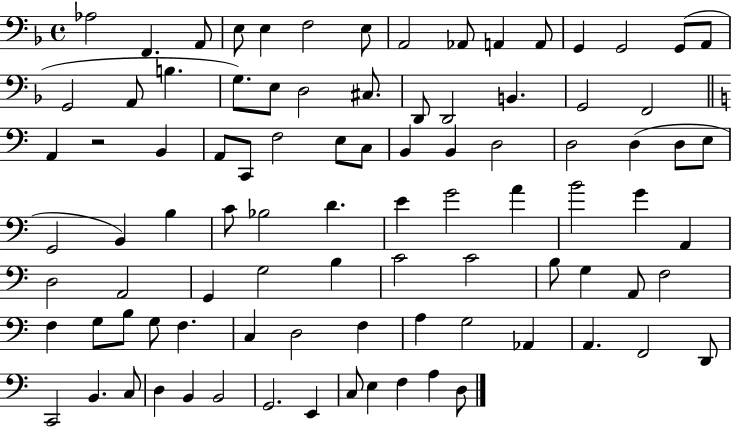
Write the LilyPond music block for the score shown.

{
  \clef bass
  \time 4/4
  \defaultTimeSignature
  \key f \major
  aes2 f,4. a,8 | e8 e4 f2 e8 | a,2 aes,8 a,4 a,8 | g,4 g,2 g,8( a,8 | \break g,2 a,8 b4. | g8.) e8 d2 cis8. | d,8 d,2 b,4. | g,2 f,2 | \break \bar "||" \break \key a \minor a,4 r2 b,4 | a,8 c,8 f2 e8 c8 | b,4 b,4 d2 | d2 d4( d8 e8 | \break g,2 b,4) b4 | c'8 bes2 d'4. | e'4 g'2 a'4 | b'2 g'4 a,4 | \break d2 a,2 | g,4 g2 b4 | c'2 c'2 | b8 g4 a,8 f2 | \break f4 g8 b8 g8 f4. | c4 d2 f4 | a4 g2 aes,4 | a,4. f,2 d,8 | \break c,2 b,4. c8 | d4 b,4 b,2 | g,2. e,4 | c8 e4 f4 a4 d8 | \break \bar "|."
}